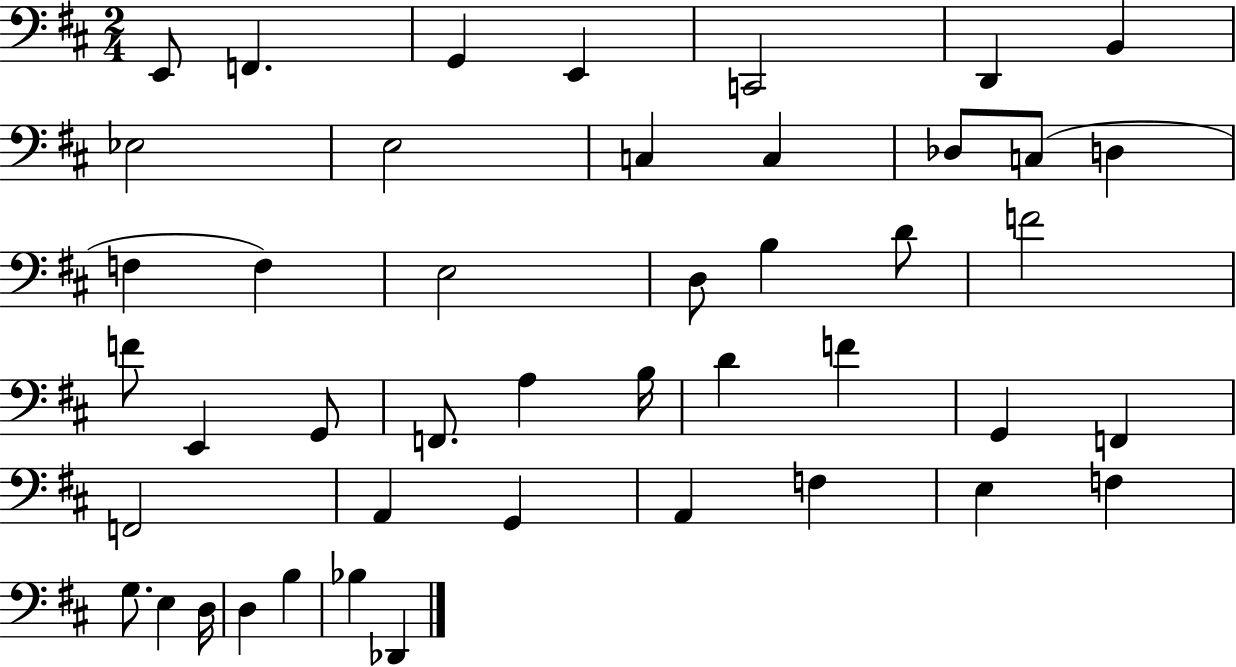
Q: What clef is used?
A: bass